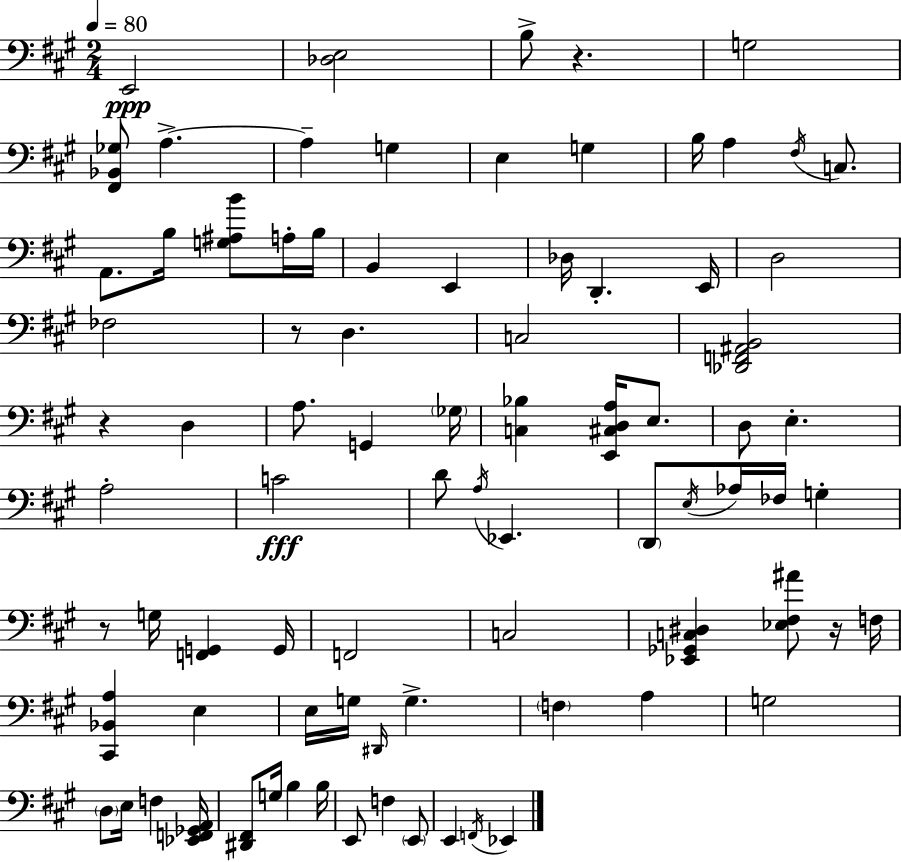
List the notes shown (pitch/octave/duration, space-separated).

E2/h [Db3,E3]/h B3/e R/q. G3/h [F#2,Bb2,Gb3]/e A3/q. A3/q G3/q E3/q G3/q B3/s A3/q {F#3/s} C3/e. A2/e. B3/s [G3,A#3,B4]/e A3/s B3/s B2/q E2/q Db3/s D2/q. E2/s D3/h Fb3/h R/e D3/q. C3/h [Db2,F2,A#2,B2]/h R/q D3/q A3/e. G2/q Gb3/s [C3,Bb3]/q [E2,C#3,D3,A3]/s E3/e. D3/e E3/q. A3/h C4/h D4/e {A3/s} Eb2/q. D2/e {E3/s} Ab3/s Fb3/s G3/q R/e G3/s [F2,G2]/q G2/s F2/h C3/h [Eb2,Gb2,C3,D#3]/q [Eb3,F#3,A#4]/e R/s F3/s [C#2,Bb2,A3]/q E3/q E3/s G3/s {D#2/s} G3/q. F3/q A3/q G3/h D3/e E3/s F3/q [Eb2,F2,Gb2,A2]/s [D#2,F#2]/e G3/s B3/q B3/s E2/e F3/q E2/e E2/q {F2/s} Eb2/q